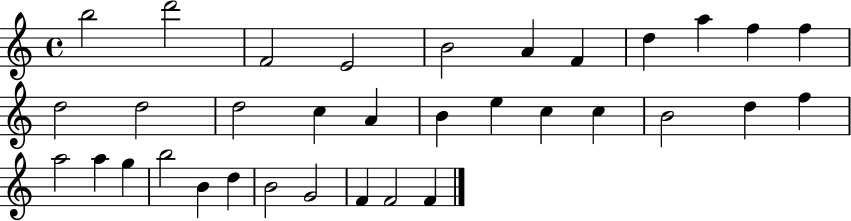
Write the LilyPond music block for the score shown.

{
  \clef treble
  \time 4/4
  \defaultTimeSignature
  \key c \major
  b''2 d'''2 | f'2 e'2 | b'2 a'4 f'4 | d''4 a''4 f''4 f''4 | \break d''2 d''2 | d''2 c''4 a'4 | b'4 e''4 c''4 c''4 | b'2 d''4 f''4 | \break a''2 a''4 g''4 | b''2 b'4 d''4 | b'2 g'2 | f'4 f'2 f'4 | \break \bar "|."
}